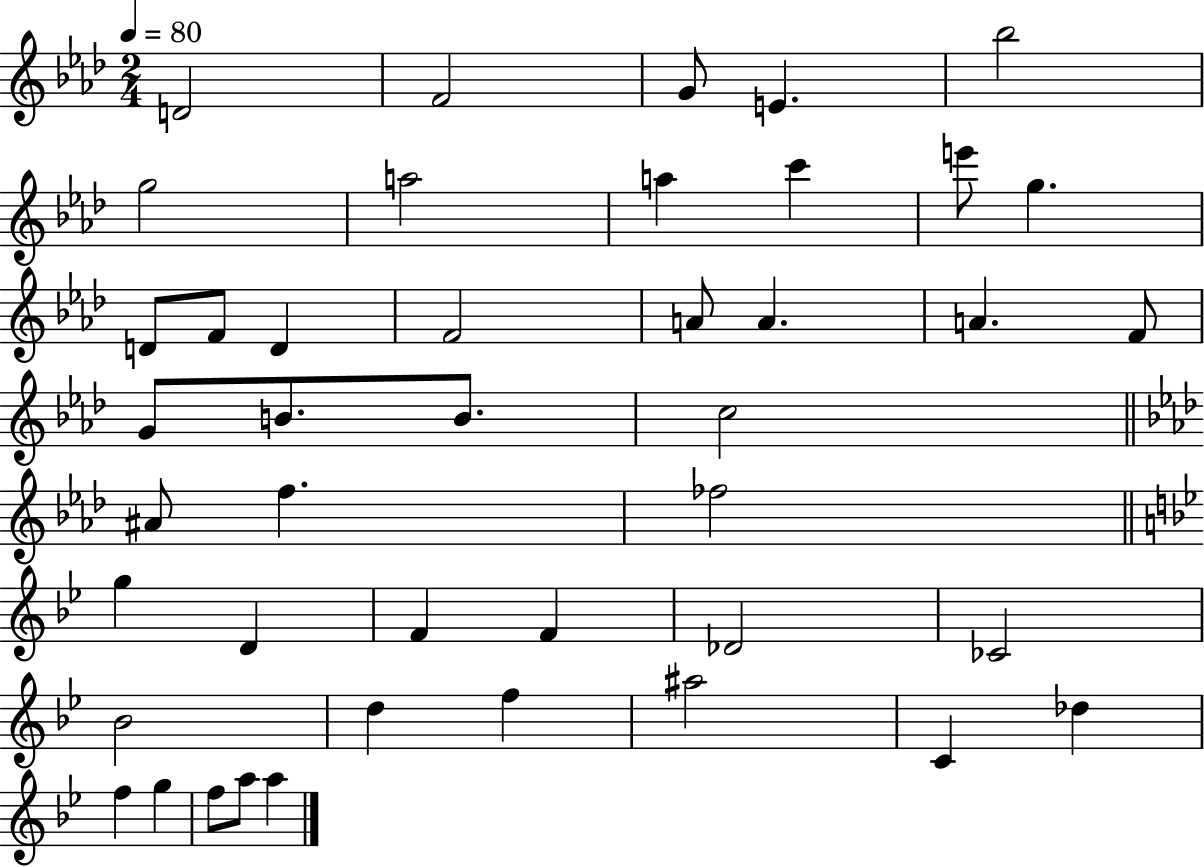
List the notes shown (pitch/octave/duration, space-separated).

D4/h F4/h G4/e E4/q. Bb5/h G5/h A5/h A5/q C6/q E6/e G5/q. D4/e F4/e D4/q F4/h A4/e A4/q. A4/q. F4/e G4/e B4/e. B4/e. C5/h A#4/e F5/q. Fb5/h G5/q D4/q F4/q F4/q Db4/h Cb4/h Bb4/h D5/q F5/q A#5/h C4/q Db5/q F5/q G5/q F5/e A5/e A5/q